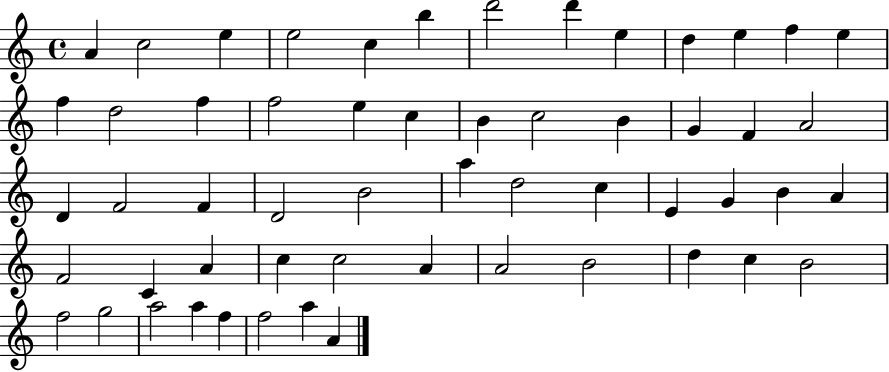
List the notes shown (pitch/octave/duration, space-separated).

A4/q C5/h E5/q E5/h C5/q B5/q D6/h D6/q E5/q D5/q E5/q F5/q E5/q F5/q D5/h F5/q F5/h E5/q C5/q B4/q C5/h B4/q G4/q F4/q A4/h D4/q F4/h F4/q D4/h B4/h A5/q D5/h C5/q E4/q G4/q B4/q A4/q F4/h C4/q A4/q C5/q C5/h A4/q A4/h B4/h D5/q C5/q B4/h F5/h G5/h A5/h A5/q F5/q F5/h A5/q A4/q